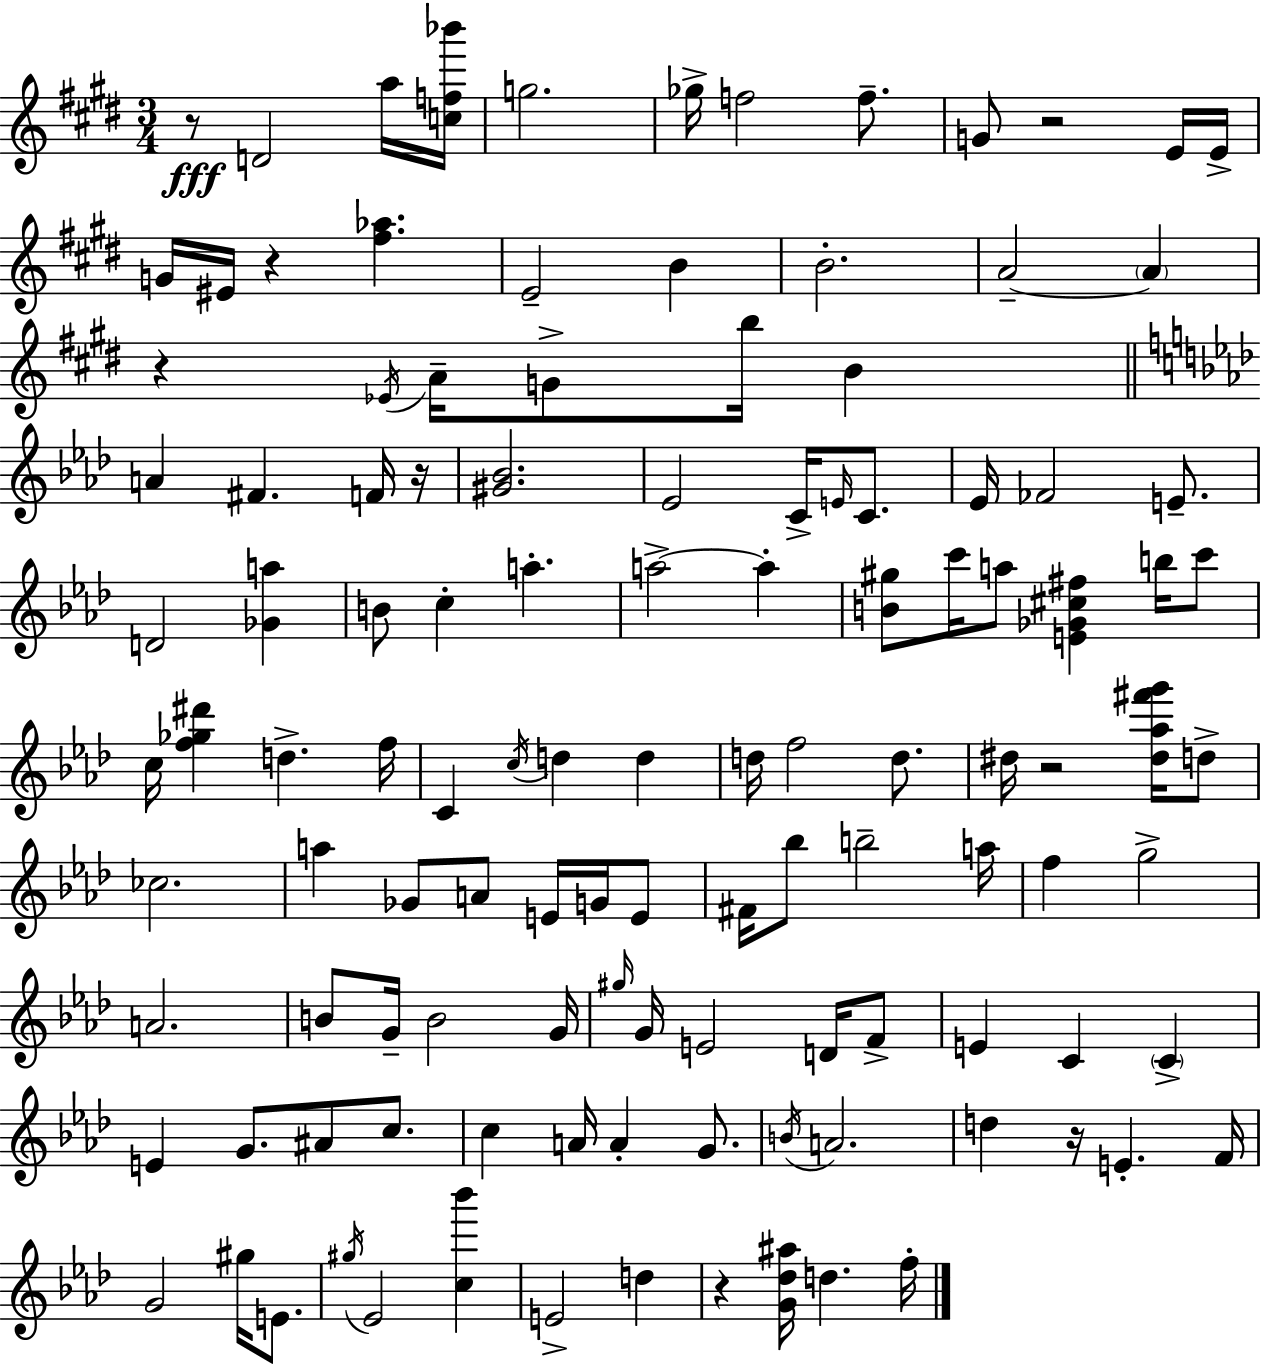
X:1
T:
M:3/4
L:1/8
K:E
!fff!z =D4 a/2 [=c=f_b']/2 | =g6 | !accent!_g/2 =f4 !tenuto!=f3/2 | =G z4 E/2 !accent!E/2 |
=G/2 ^E/2 z2 [f_a]3 | !tenuto!E4 B2 | .B6 | !tenuto!A4- A2 |
z2 {/_E/2} !tenuto!A/2 !accent!=G b/2 B2 ||
K:Ab
=A2 ^F3 =F/2 z/2 | [^GB]6 | E4 !accent!C/2 {=E/2} C3/2 | E/2 _F4 !tenuto!=E3/2 |
=D4 [_G=a]2 | =B .c2 .=a3 | !accent!=a4- .=a2 | [=B^g] c'/2 =a [=E_G^c^f]2 =b/2 =c' |
c/2 [f_g^d']2 !accent!=d3 f/2 | C2 {/c/2} =d2 =d2 | =d/2 f4 =d3/2 | ^d/2 z4 [^da^f'g']/2 !accent!=d |
_c6 | =a2 _G =A =E/2 =G/2 =E | ^F/2 b !tenuto!=b4 =a/2 | f2 !accent!g4 |
=A6 | =B !tenuto!G/2 =B4 G/2 | {^g/2} =G/2 =E4 =D/2 !accent!F | =E2 C2 !accent!C2 |
=E2 G3/2 ^A c3/2 | c2 =A/2 .=A2 G3/2 | {/=B/2} =A6 | =d2 z/2 .=E3 F/2 |
G4 ^g/2 =E3/2 | {/^g/2} E4 [cb']2 | !accent!=E4 =d2 | z2 [Gd^a]/2 =d3 .f/2 |]